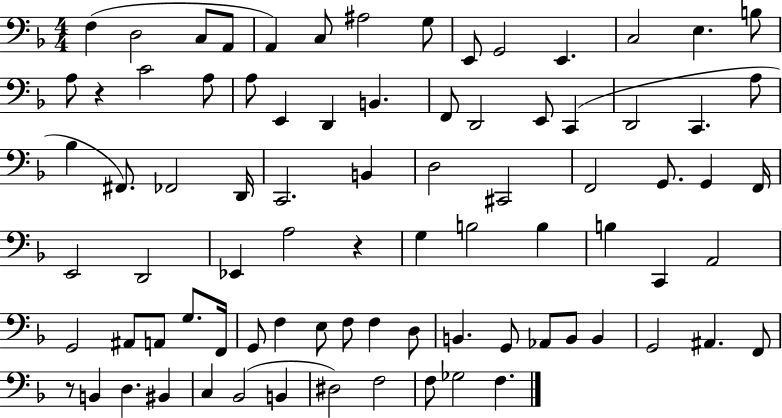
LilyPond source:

{
  \clef bass
  \numericTimeSignature
  \time 4/4
  \key f \major
  f4( d2 c8 a,8 | a,4) c8 ais2 g8 | e,8 g,2 e,4. | c2 e4. b8 | \break a8 r4 c'2 a8 | a8 e,4 d,4 b,4. | f,8 d,2 e,8 c,4( | d,2 c,4. a8 | \break bes4 fis,8.) fes,2 d,16 | c,2. b,4 | d2 cis,2 | f,2 g,8. g,4 f,16 | \break e,2 d,2 | ees,4 a2 r4 | g4 b2 b4 | b4 c,4 a,2 | \break g,2 ais,8 a,8 g8. f,16 | g,8 f4 e8 f8 f4 d8 | b,4. g,8 aes,8 b,8 b,4 | g,2 ais,4. f,8 | \break r8 b,4 d4. bis,4 | c4 bes,2( b,4 | dis2) f2 | f8 ges2 f4. | \break \bar "|."
}